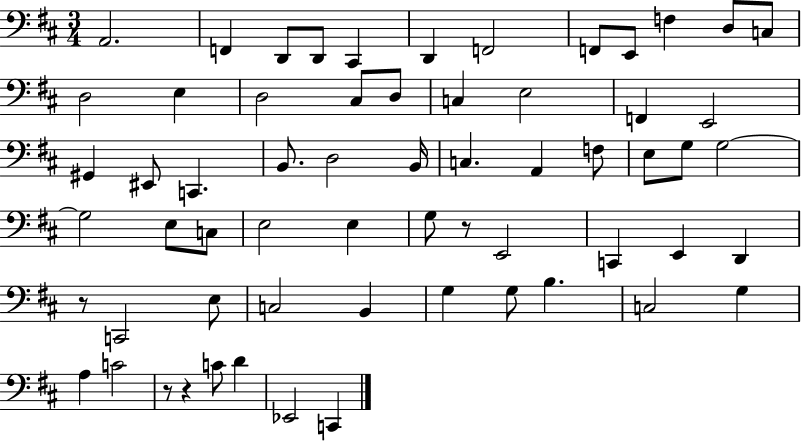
X:1
T:
M:3/4
L:1/8
K:D clef=bass
A,,6 | =F,,2 D,, D,, C,,2 | D,,2 =F,,4 | =F,, E,, =F,2 D, =C, |
D,4 E,2 | D,4 C, D, | =C,2 E,4 | =F,,2 E,,4 |
^G,,2 ^E,, =C,,3 | B,,3/2 D,4 B,,/2 | =C,3 A,,2 =F, | E, G, G,4- |
G,4 E, =C, | E,4 E,2 | G, z E,,4 | =C,,2 E,,2 D,,2 |
z =C,,4 E, | =C,4 B,,2 | G,2 G, B,3 | =C,4 G,2 |
A,2 =C4 | z z2 =C D2 | _E,,4 =C,,2 |]